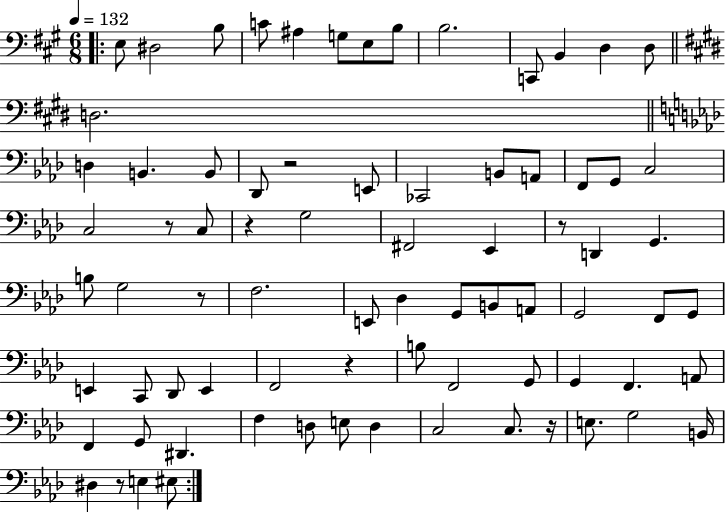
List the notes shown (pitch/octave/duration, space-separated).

E3/e D#3/h B3/e C4/e A#3/q G3/e E3/e B3/e B3/h. C2/e B2/q D3/q D3/e D3/h. D3/q B2/q. B2/e Db2/e R/h E2/e Cb2/h B2/e A2/e F2/e G2/e C3/h C3/h R/e C3/e R/q G3/h F#2/h Eb2/q R/e D2/q G2/q. B3/e G3/h R/e F3/h. E2/e Db3/q G2/e B2/e A2/e G2/h F2/e G2/e E2/q C2/e Db2/e E2/q F2/h R/q B3/e F2/h G2/e G2/q F2/q. A2/e F2/q G2/e D#2/q. F3/q D3/e E3/e D3/q C3/h C3/e. R/s E3/e. G3/h B2/s D#3/q R/e E3/q E#3/e